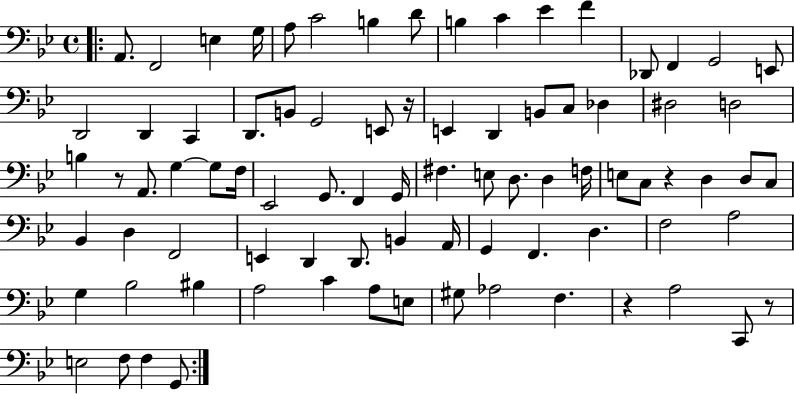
X:1
T:
M:C
L:1/8
K:Bb clef=bass
|: A,,3/2 F,,4 =E,2 G,/2 | A, C4 =B,2 D | =B,2 C2 E2 F2 | _D,, F,,2 G,,4 =E,, |
D,,4 D,,2 C,,2 | D,,3/2 =B,, G,,4 =E,, z/2 | =E,,2 D,,2 =B,, C, _D,2 | ^D,4 =D,4 |
=B,2 z A,,3/2 G,2- G, F,/2 | E,,4 G,,3/2 F,,2 G,,/2 | ^F,3 =E, D,3/2 D,2 =F,/2 | =E, C, z2 D,2 D, C, |
B,,2 D,2 F,,4 | =E,,2 D,,2 D,,3/2 =B,,2 A,,/2 | G,,2 F,,3 D,3 | F,4 A,4 |
G,2 B,4 ^B,2 | A,4 C2 A, =E, | ^G, _A,4 F,3 | z2 A,4 C,, z |
=E,4 F, F,2 G,, :|